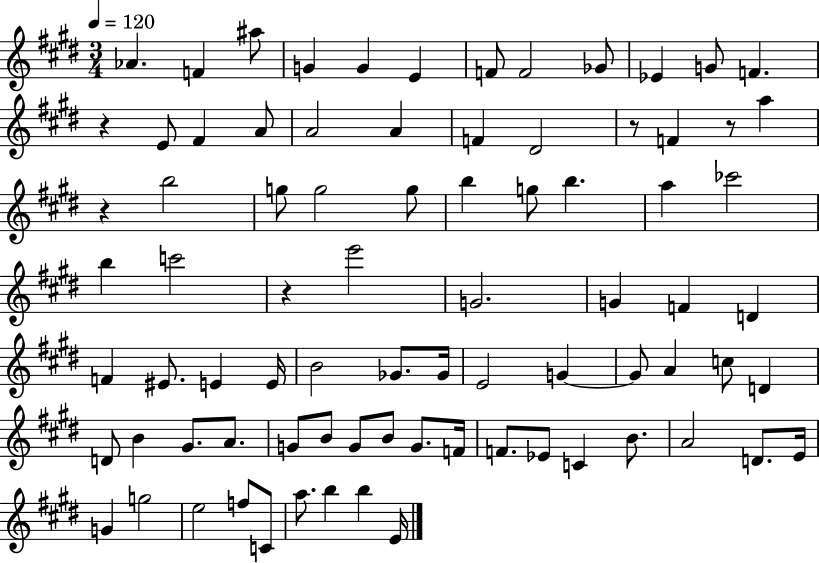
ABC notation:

X:1
T:
M:3/4
L:1/8
Q:1/4=120
K:E
_A3 =F2 ^a | =G2 =G2 E2 | =F =F4 _G | _E2 =G =F3 |
z2 E F2 A | A4 A2 | =F2 D4 | z =F2 z a2 |
z2 b4 | =g =g4 =g | b2 =g b3 | a2 _c'4 |
b2 =c'4 | z2 e'4 | =G6 | =G2 =F2 =D2 |
=F2 ^E3/2 =E2 =E/2 | B4 _G3/2 _G/2 | E4 =G2- | =G A2 =c =D2 |
=D B2 G3/2 A3/2 | =G B =G B =G3/2 =F/2 | =F3/2 _E =C2 B3/2 | A4 =D3/2 E/2 |
=G2 =g4 | e4 =f =C | a3/2 b2 b2 E/2 |]